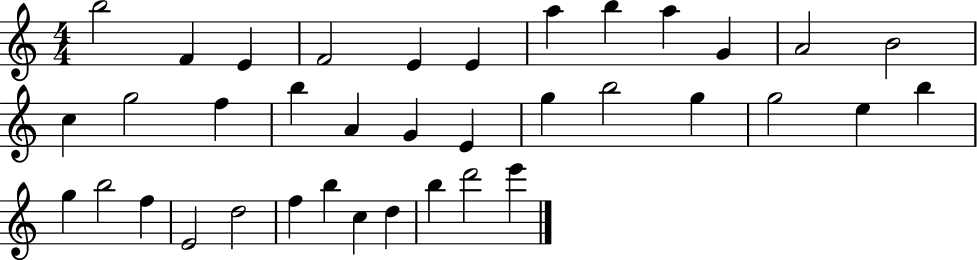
B5/h F4/q E4/q F4/h E4/q E4/q A5/q B5/q A5/q G4/q A4/h B4/h C5/q G5/h F5/q B5/q A4/q G4/q E4/q G5/q B5/h G5/q G5/h E5/q B5/q G5/q B5/h F5/q E4/h D5/h F5/q B5/q C5/q D5/q B5/q D6/h E6/q